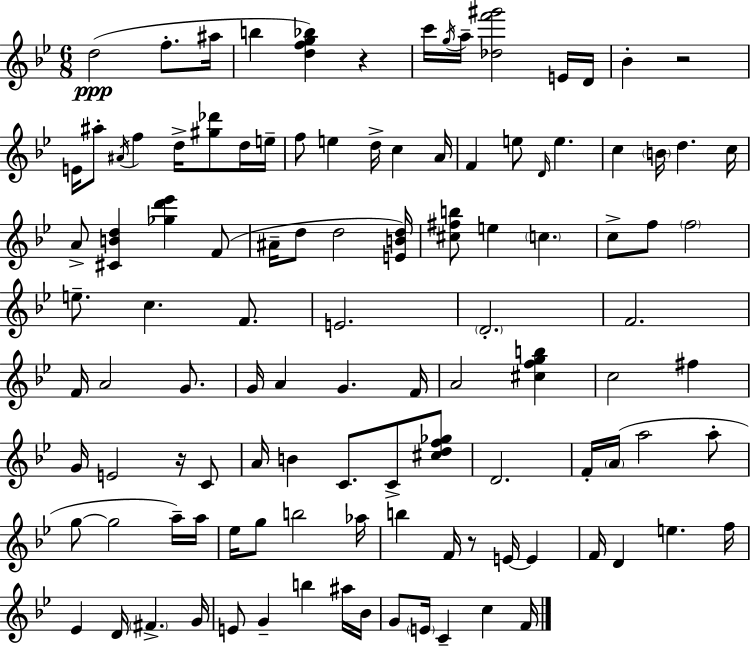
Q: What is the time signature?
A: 6/8